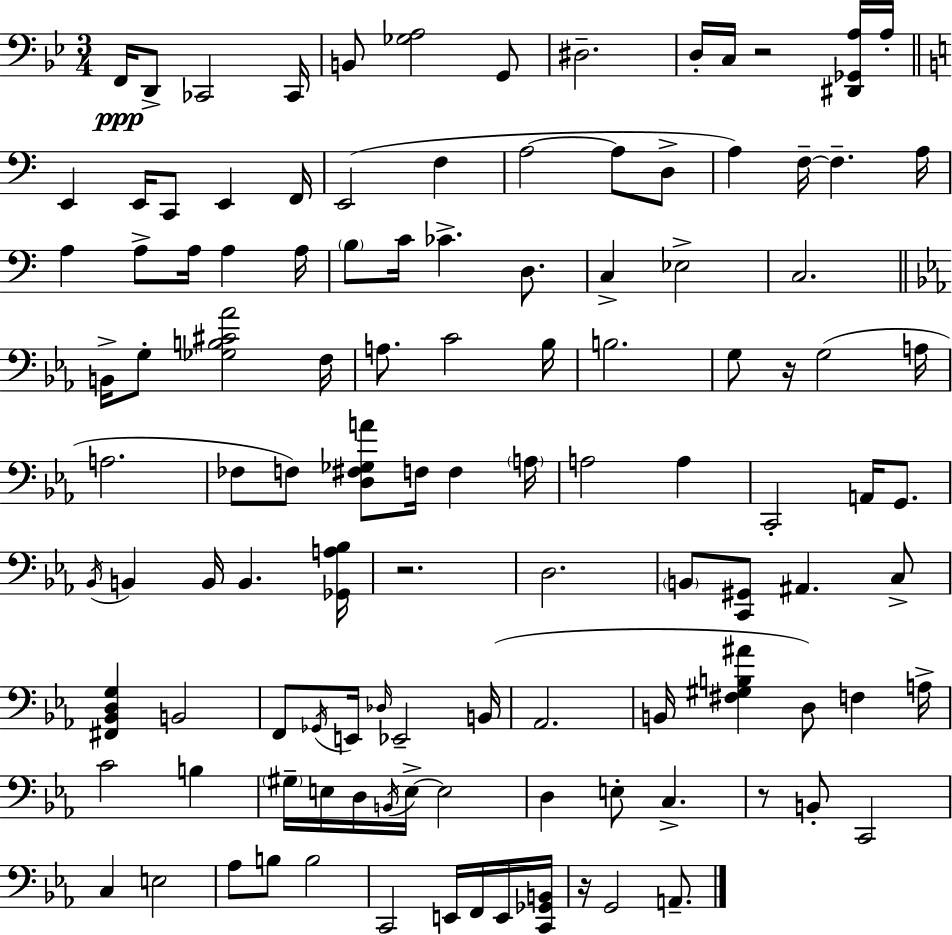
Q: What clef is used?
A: bass